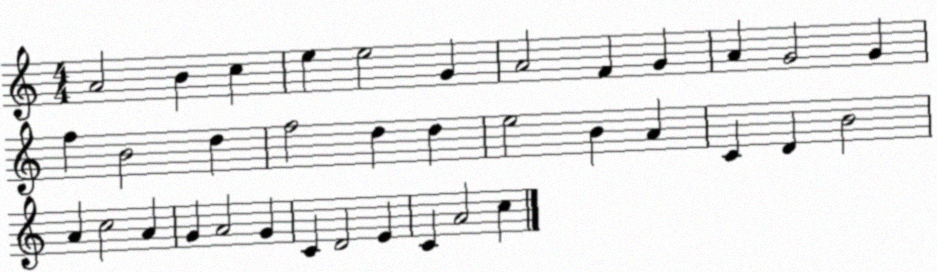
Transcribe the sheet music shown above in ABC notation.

X:1
T:
M:4/4
L:1/8
K:C
A4 B2 c2 | e2 e4 G2 | A4 F2 G2 | A2 G4 G2 |
f2 B4 d2 | f4 d2 d2 | e4 B2 A2 | C2 D2 B4 |
A2 c4 A2 | G2 A4 G2 | C2 D4 E2 | C2 A4 c2 |]